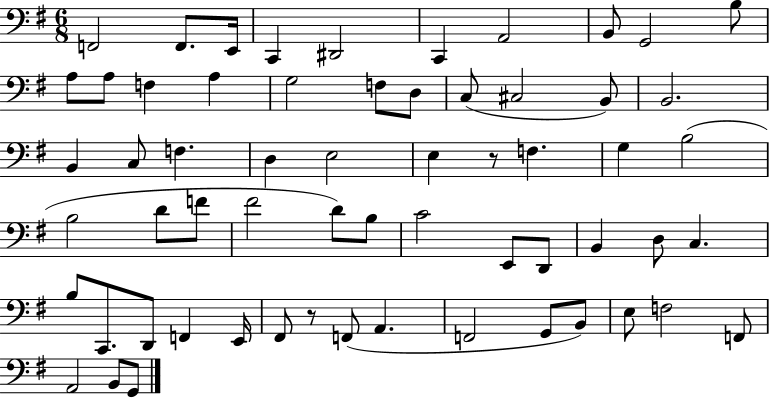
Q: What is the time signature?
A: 6/8